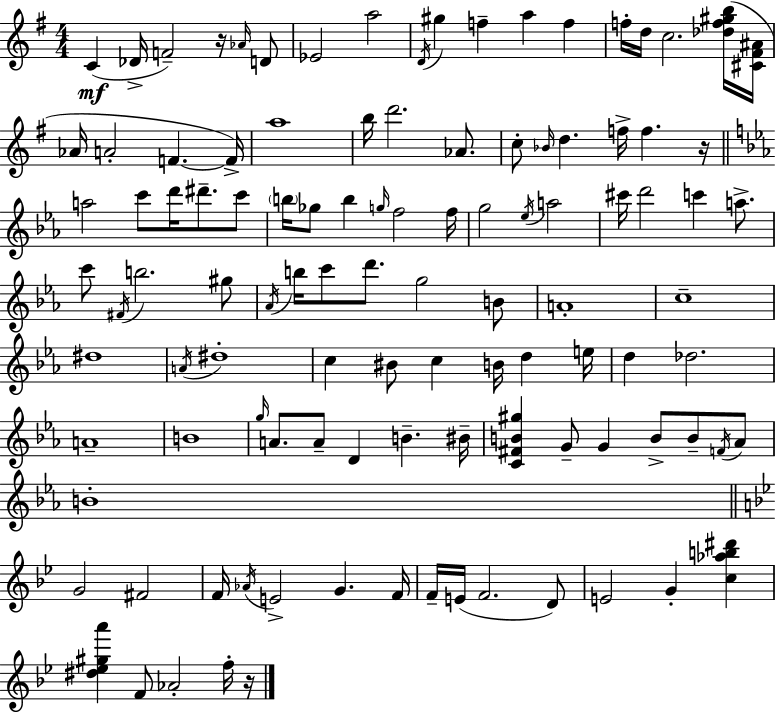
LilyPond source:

{
  \clef treble
  \numericTimeSignature
  \time 4/4
  \key g \major
  c'4(\mf des'16-> f'2--) r16 \grace { aes'16 } d'8 | ees'2 a''2 | \acciaccatura { d'16 } gis''4 f''4-- a''4 f''4 | f''16-. d''16 c''2. <des'' f'' gis'' b''>16( <cis' fis' ais'>16 | \break aes'16 a'2-. f'4.~ f'16->) | a''1 | b''16 d'''2. aes'8. | c''8-. \grace { bes'16 } d''4. f''16-> f''4. r16 | \break \bar "||" \break \key c \minor a''2 c'''8 d'''16 dis'''8.-- c'''8 | \parenthesize b''16 ges''8 b''4 \grace { g''16 } f''2 f''16 | g''2 \acciaccatura { ees''16 } a''2 | cis'''16 d'''2 c'''4 a''8.-> | \break c'''8 \acciaccatura { fis'16 } b''2. gis''8 | \acciaccatura { aes'16 } b''16 c'''8 d'''8. g''2 b'8 | a'1-. | c''1-- | \break dis''1 | \acciaccatura { a'16 } dis''1-. | c''4 bis'8 c''4 b'16 d''4 e''16 | d''4 des''2. | \break a'1-- | b'1 | \grace { g''16 } a'8. a'8-- d'4 b'4.-- bis'16-- | <c' fis' b' gis''>4 g'8-- g'4 b'8-> b'8-- \acciaccatura { f'16 } aes'8 | \break b'1-. | \bar "||" \break \key g \minor g'2 fis'2 | f'16 \acciaccatura { aes'16 } e'2-> g'4. f'16 | f'16-- e'16( f'2. d'8) | e'2 g'4-. <c'' aes'' b'' dis'''>4 | \break <dis'' ees'' gis'' a'''>4 f'8 aes'2-. f''16-. r16 | \bar "|."
}